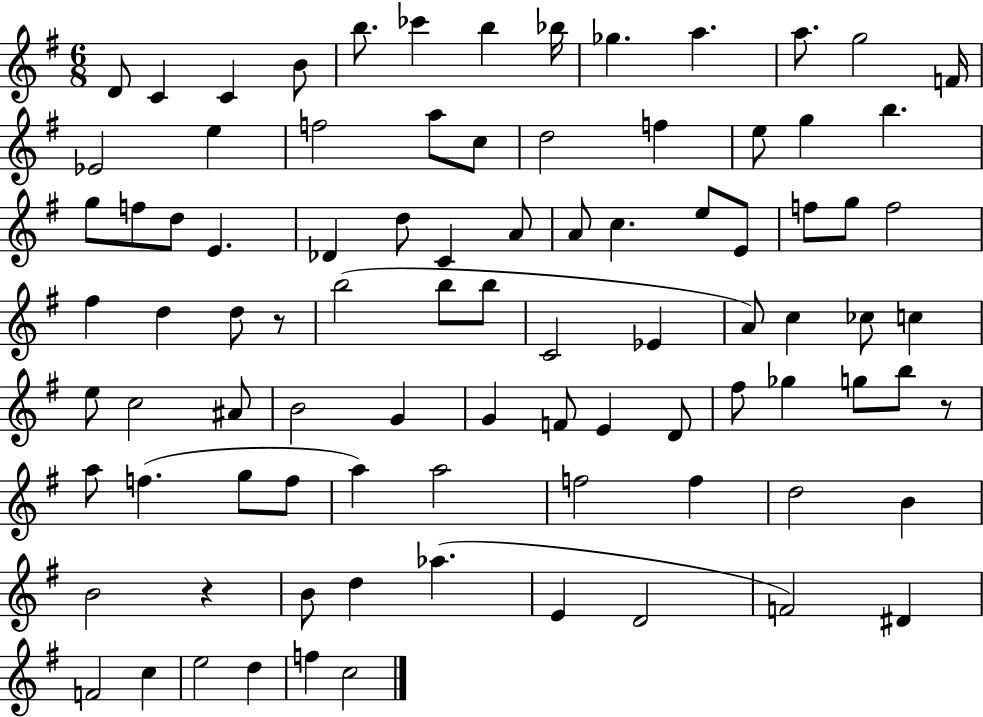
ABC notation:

X:1
T:
M:6/8
L:1/8
K:G
D C2 C2 B | b3/2 _c'2 b2 _b/2 | _g3 a3 | a3/2 g4 =F/2 |
_E4 =e2 | =f4 a c | d4 =f2 | e g2 b3 |
g =f d E3 | _D2 =d C2 A | A c3 e E | =f g =f4 |
f2 d2 d z | (b4 b b | C4 _E2 | A) c2 _c =c2 |
e c4 ^A | B4 G2 | G2 =F E2 D | f _g2 =g b z |
a (=f3 g =f | a2) a4 | =f4 =f2 | d4 B2 |
B4 z2 | B d2 (_a3 | E2 D4 | =F4) ^D2 |
=F4 c2 | e4 d2 | =f2 c4 |]